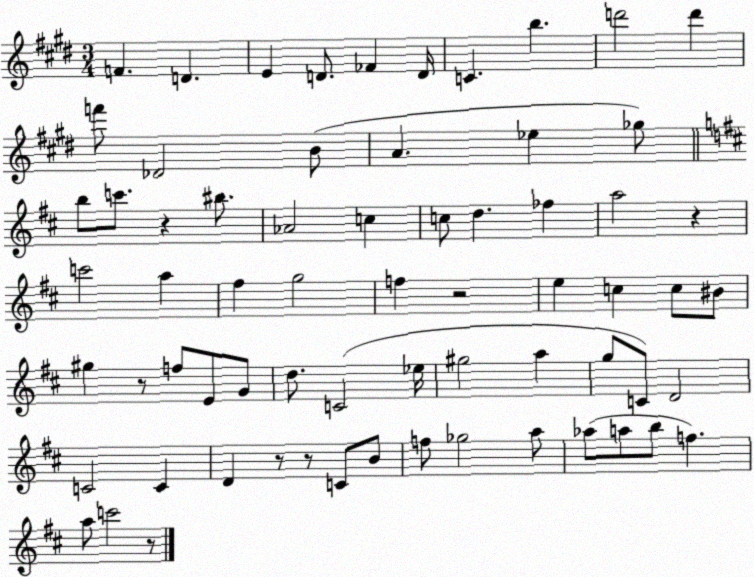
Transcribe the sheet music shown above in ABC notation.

X:1
T:
M:3/4
L:1/8
K:E
=F3 =D3 | E2 =D3/2 _F2 =D/2 | =C3 b3 | =d'4 =d'2 |
=f' _D4 (B | A3 _e2 _g) ||
K:D
b =c'3/2 z2 ^b3/2 | _A4 =c2 | =c d3 _f2 | a4 z2 |
=c'4 a2 | f2 g4 | =f2 z4 | e2 =c2 =c ^B |
^g2 z =f E =G | d3/2 (=C4 _e/2 | ^g4 a2 | g =C) D4 |
=C4 =C2 | D2 z z =C B | =f _g4 a | (_a =a b =f3) |
a =c'4 z |]